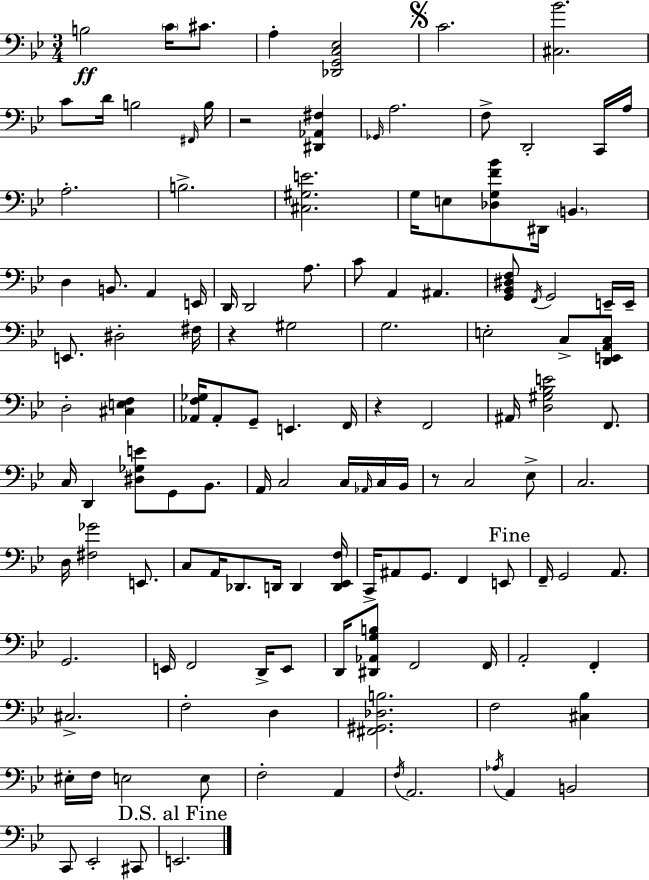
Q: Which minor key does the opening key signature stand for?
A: G minor